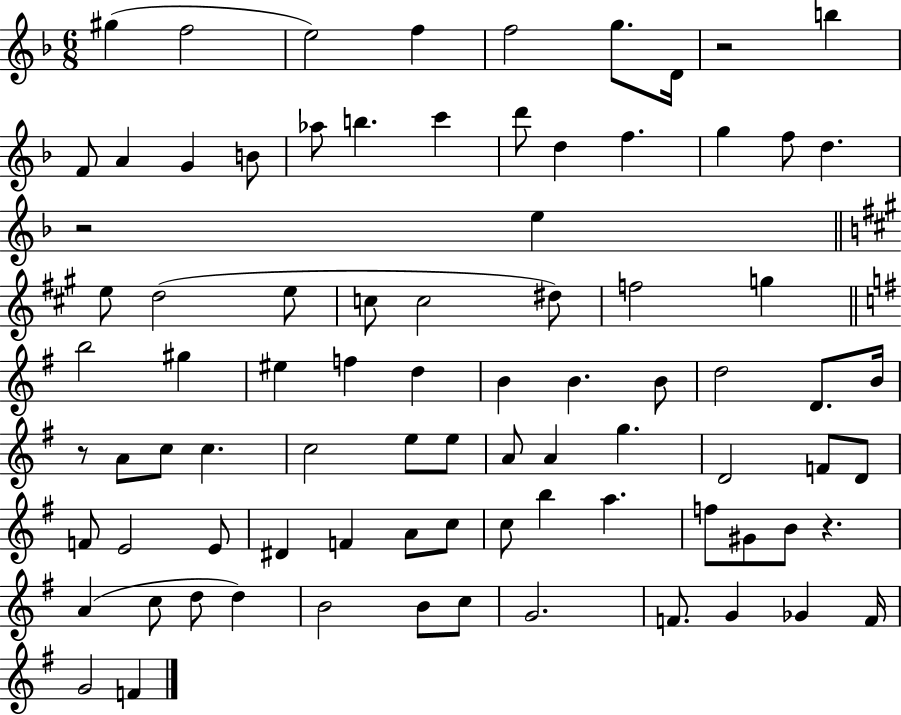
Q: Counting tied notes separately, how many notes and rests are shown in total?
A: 84